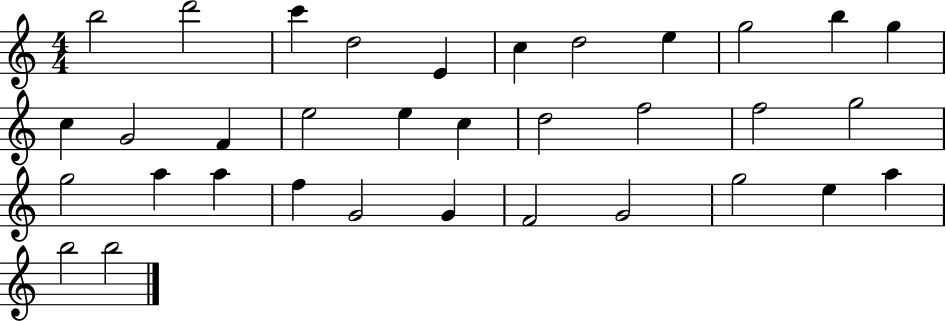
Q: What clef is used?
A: treble